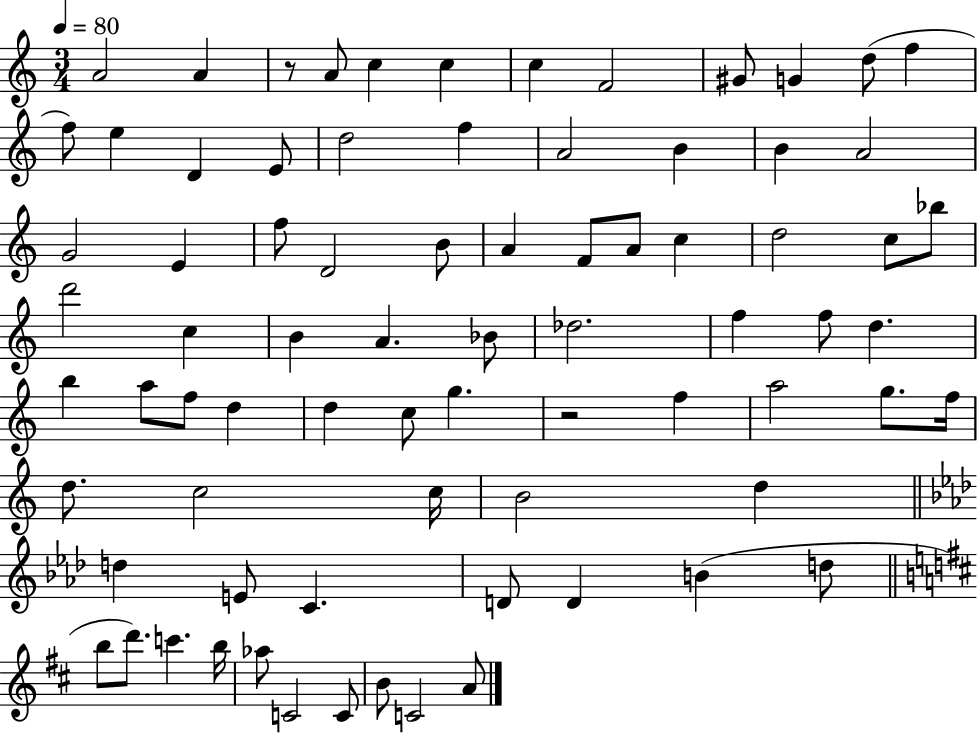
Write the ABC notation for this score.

X:1
T:
M:3/4
L:1/8
Q:1/4=80
K:C
A4 A2 | z A c2 c2 | c2 F4 | ^G =G2 (d f2 |
f) e2 D2 E | d4 f2 | A4 B2 | B2 A4 |
G4 E2 | f D4 B | A2 F A c2 | d4 c _b |
d'4 c2 | B2 A3 _B | _d6 | f2 f d3 |
b2 a f d2 | d2 c g3 | z4 f2 | a4 g3/2 f/2 |
d3/2 c4 c/2 | B4 d2 ||
K:Ab
=d2 =E C3 | =D =D2 (=B2 =d ||
K:D
b d'3/2) =c'3 b/2 | _a =C4 =C | B =C4 A |]